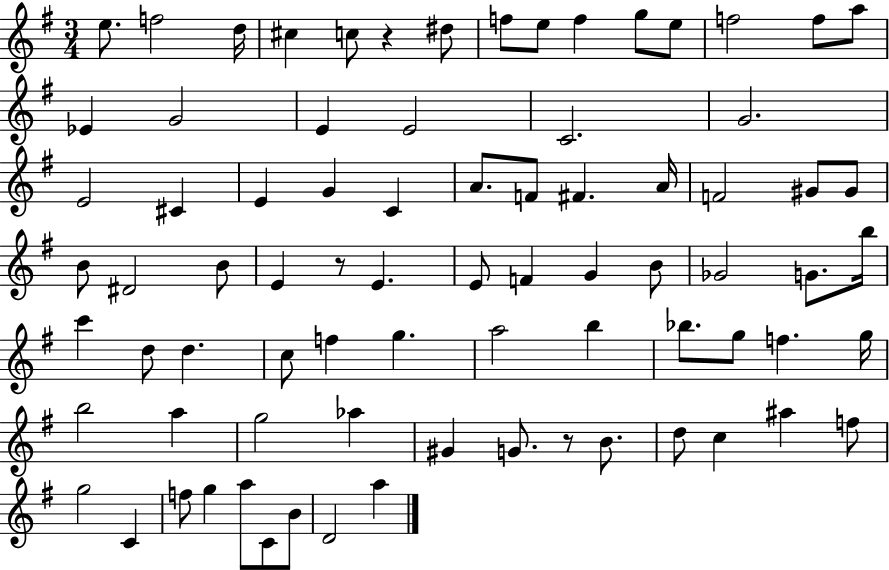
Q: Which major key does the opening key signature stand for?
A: G major